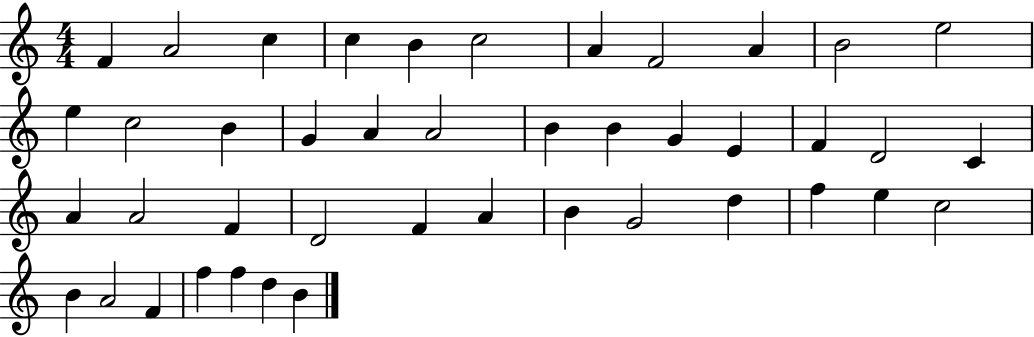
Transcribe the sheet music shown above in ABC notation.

X:1
T:
M:4/4
L:1/8
K:C
F2 A4 c2 | c2 B2 c4 | A2 F4 A2 | B4 e4 |
e2 c4 B2 | G2 A2 A4 | B2 B2 G2 E2 | F2 D4 C2 |
A2 A4 F2 | D4 F2 A2 | B2 G4 d2 | f2 e2 c4 |
B2 A4 F2 | f2 f2 d2 B2 |]